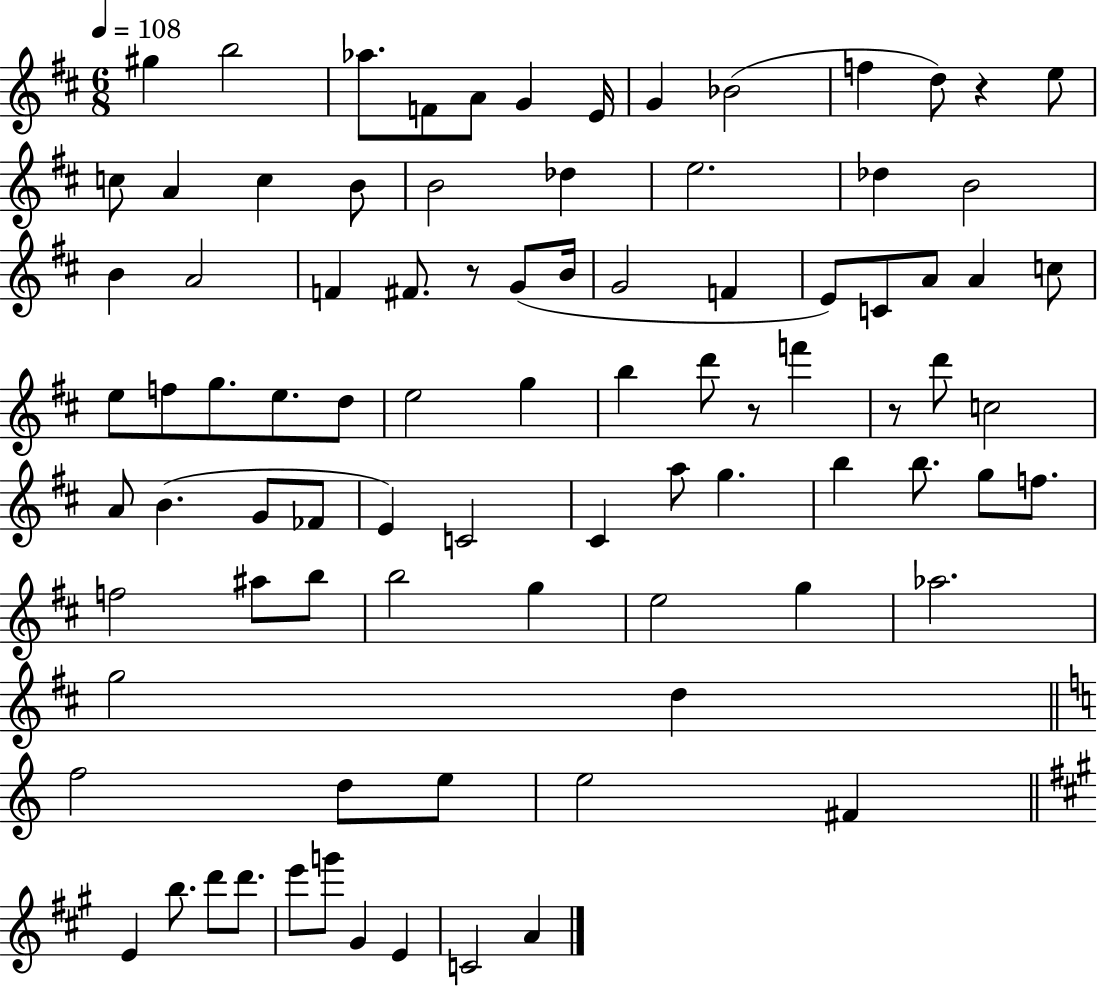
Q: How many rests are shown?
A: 4